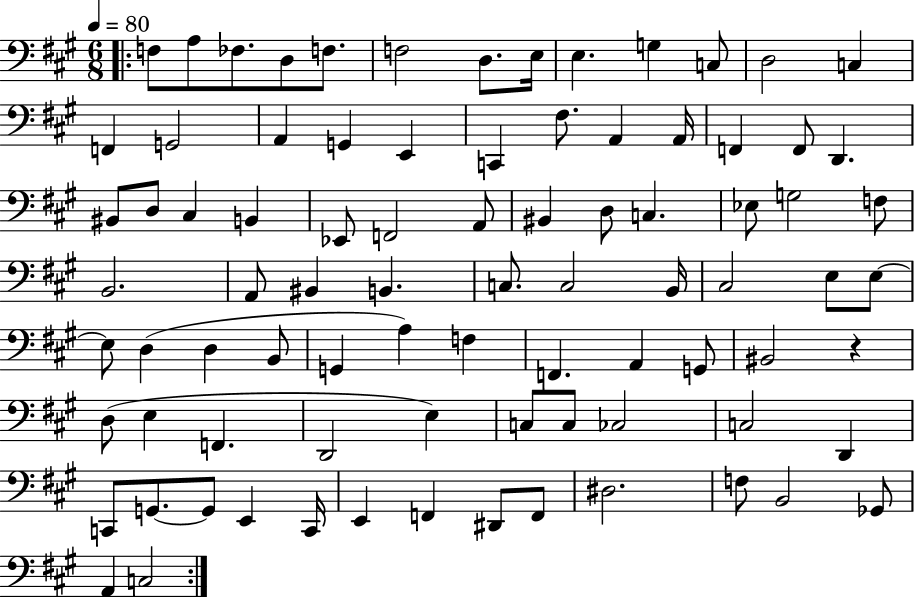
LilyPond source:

{
  \clef bass
  \numericTimeSignature
  \time 6/8
  \key a \major
  \tempo 4 = 80
  \repeat volta 2 { \bar ".|:" f8 a8 fes8. d8 f8. | f2 d8. e16 | e4. g4 c8 | d2 c4 | \break f,4 g,2 | a,4 g,4 e,4 | c,4 fis8. a,4 a,16 | f,4 f,8 d,4. | \break bis,8 d8 cis4 b,4 | ees,8 f,2 a,8 | bis,4 d8 c4. | ees8 g2 f8 | \break b,2. | a,8 bis,4 b,4. | c8. c2 b,16 | cis2 e8 e8~ | \break e8 d4( d4 b,8 | g,4 a4) f4 | f,4. a,4 g,8 | bis,2 r4 | \break d8( e4 f,4. | d,2 e4) | c8 c8 ces2 | c2 d,4 | \break c,8 g,8.~ g,8 e,4 c,16 | e,4 f,4 dis,8 f,8 | dis2. | f8 b,2 ges,8 | \break a,4 c2 | }
}